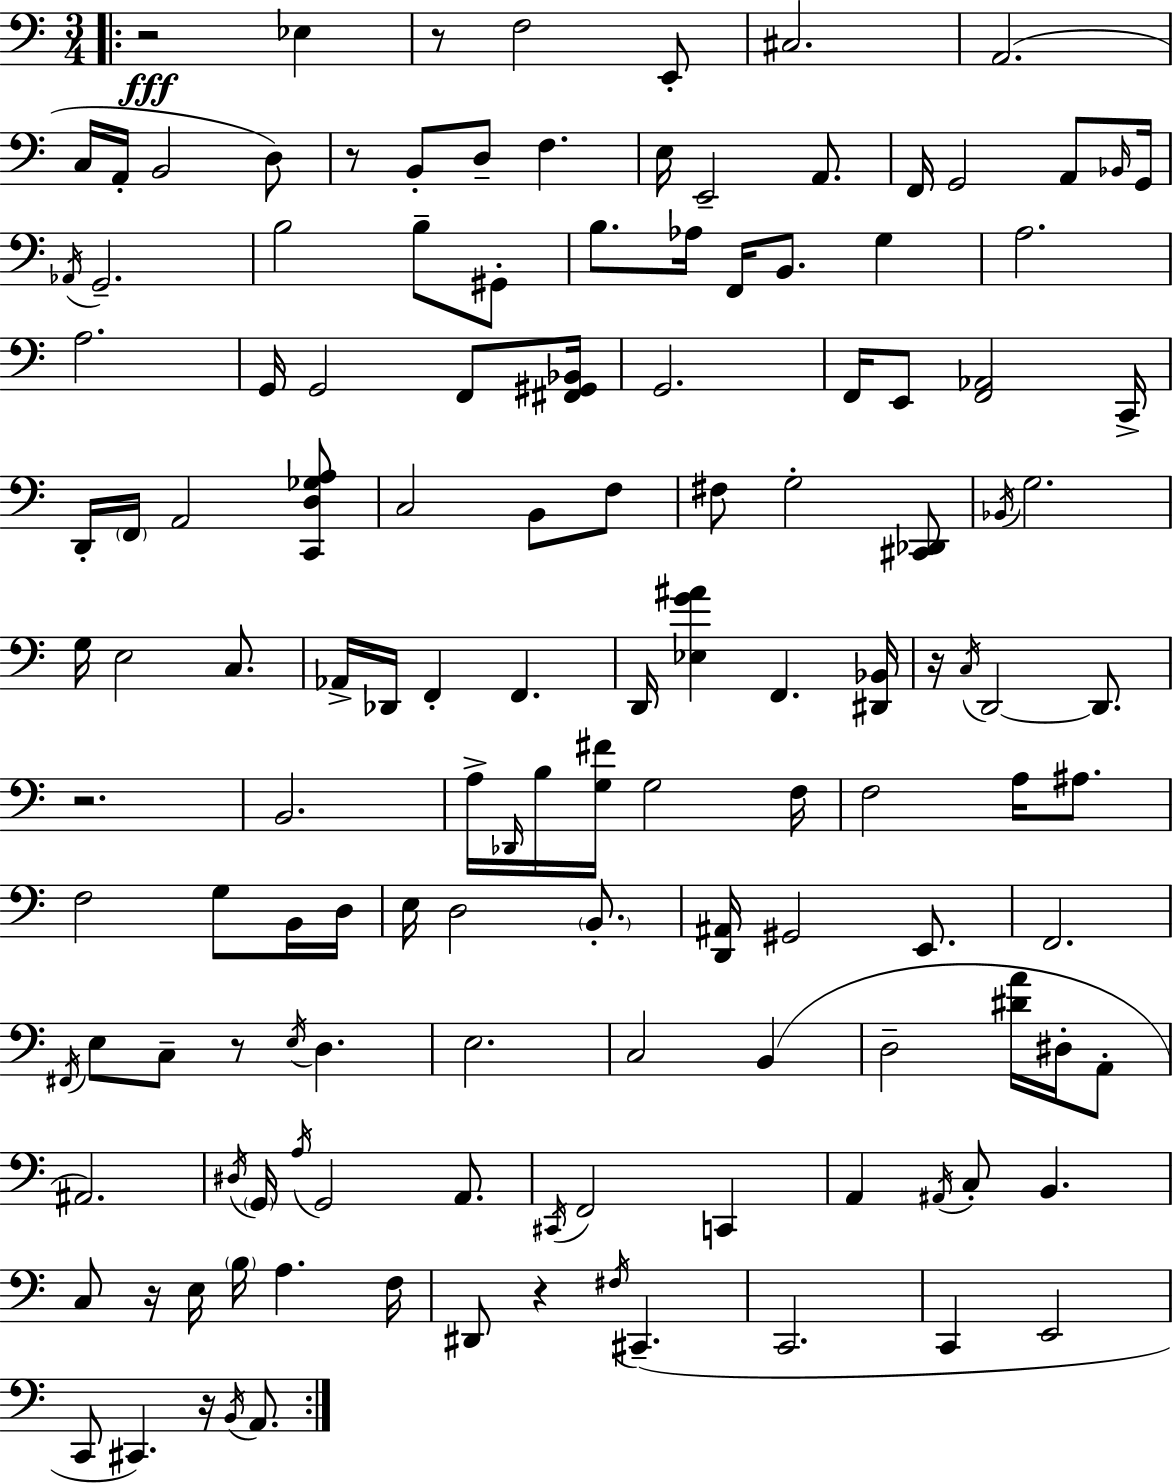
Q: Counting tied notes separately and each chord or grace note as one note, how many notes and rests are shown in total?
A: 137